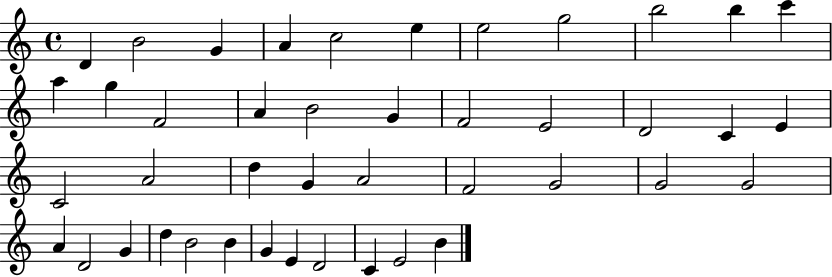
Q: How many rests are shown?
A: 0